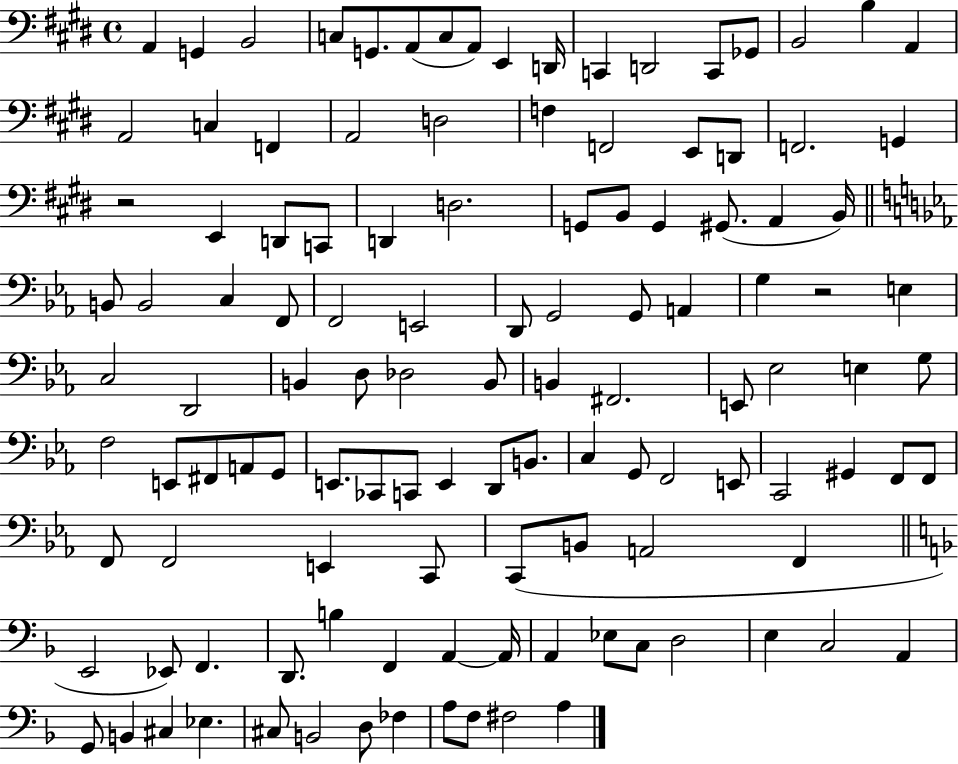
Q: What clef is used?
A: bass